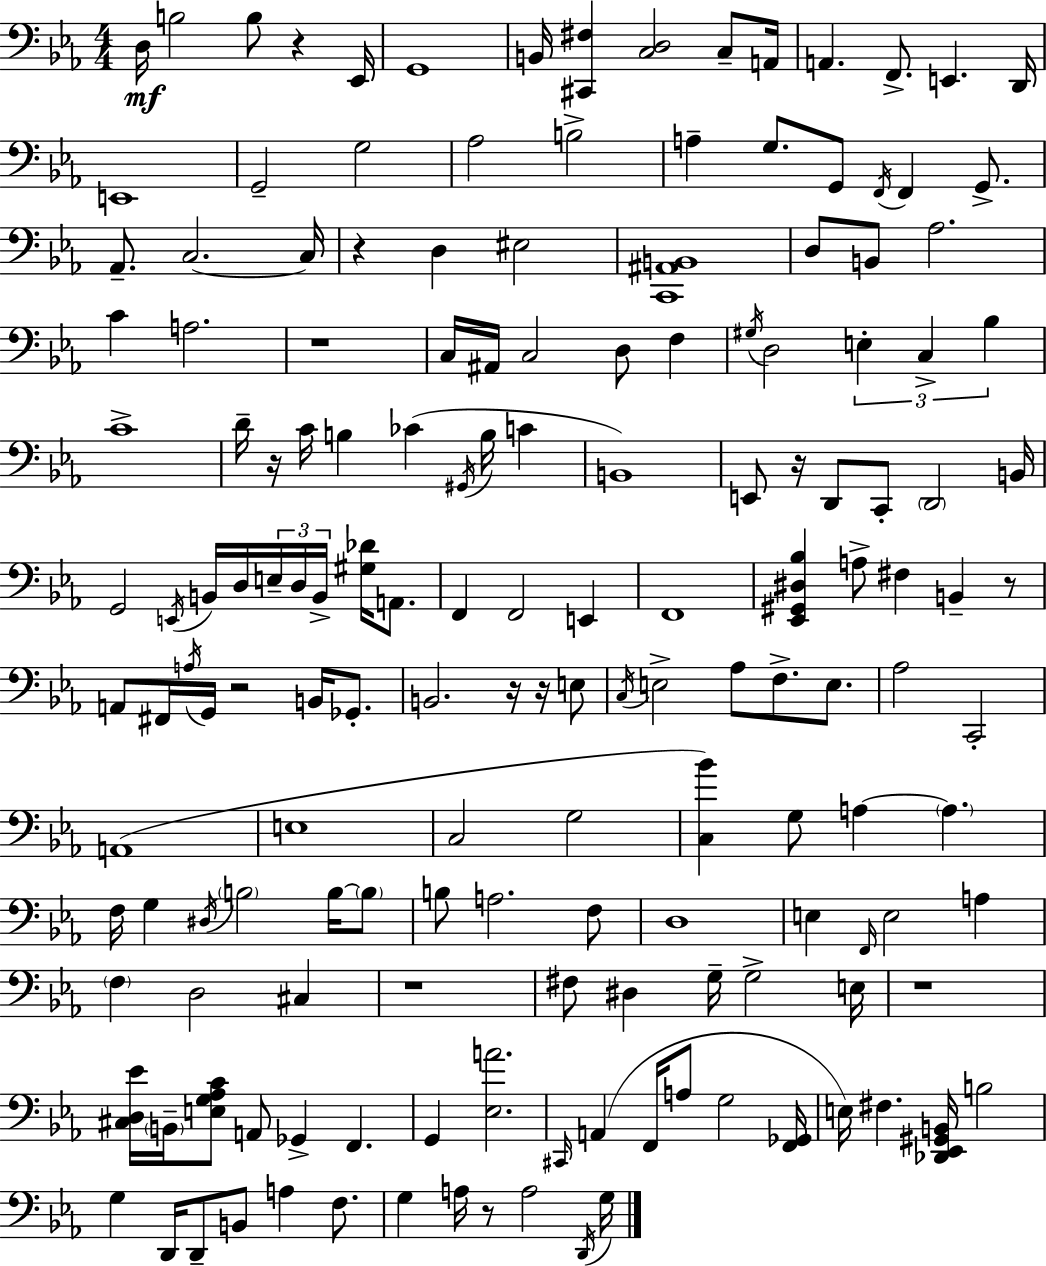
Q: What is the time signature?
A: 4/4